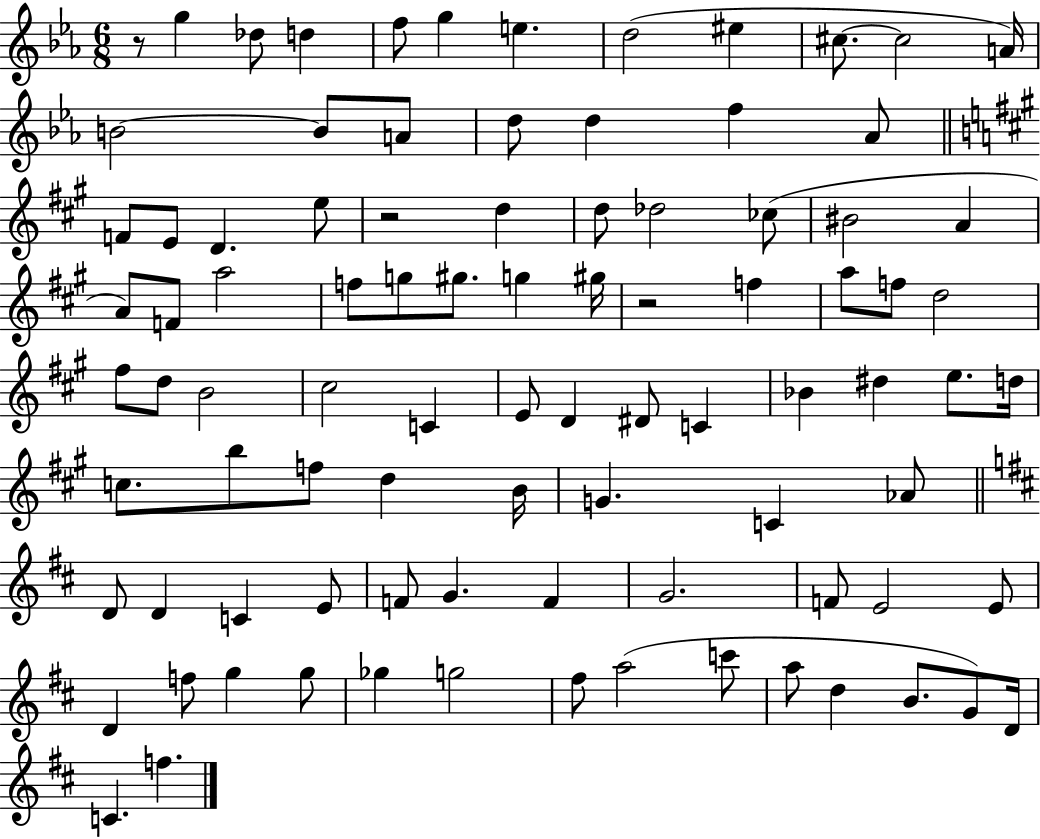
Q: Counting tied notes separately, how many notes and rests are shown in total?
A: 91